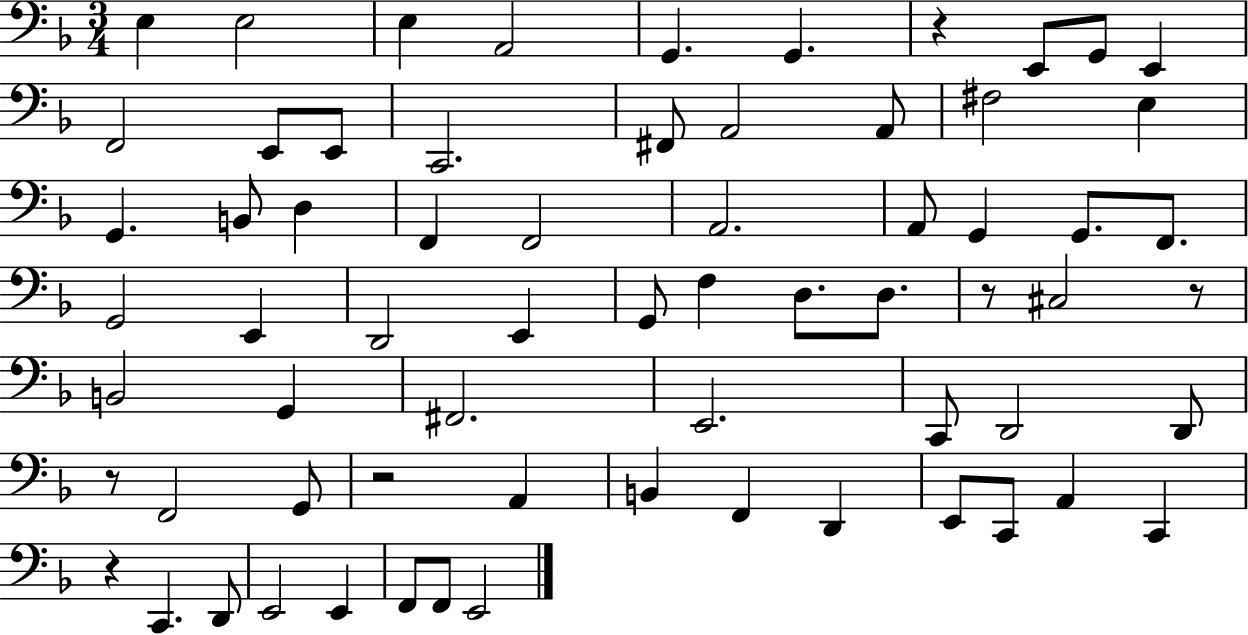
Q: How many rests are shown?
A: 6